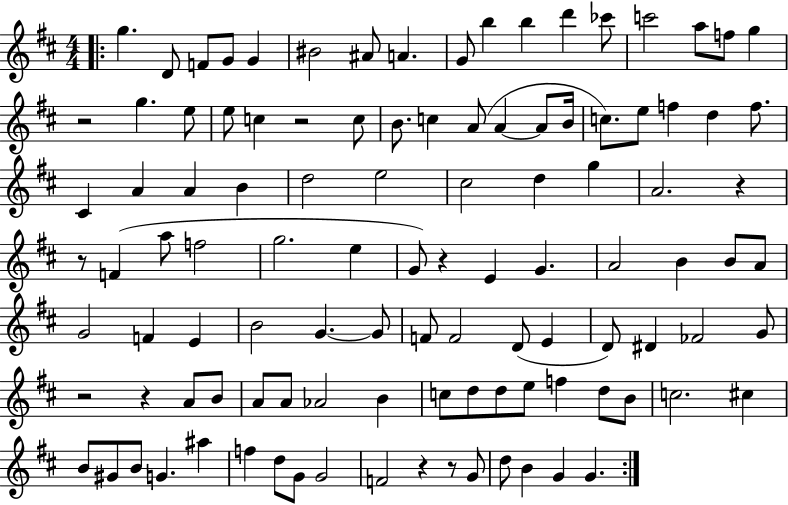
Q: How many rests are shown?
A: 9